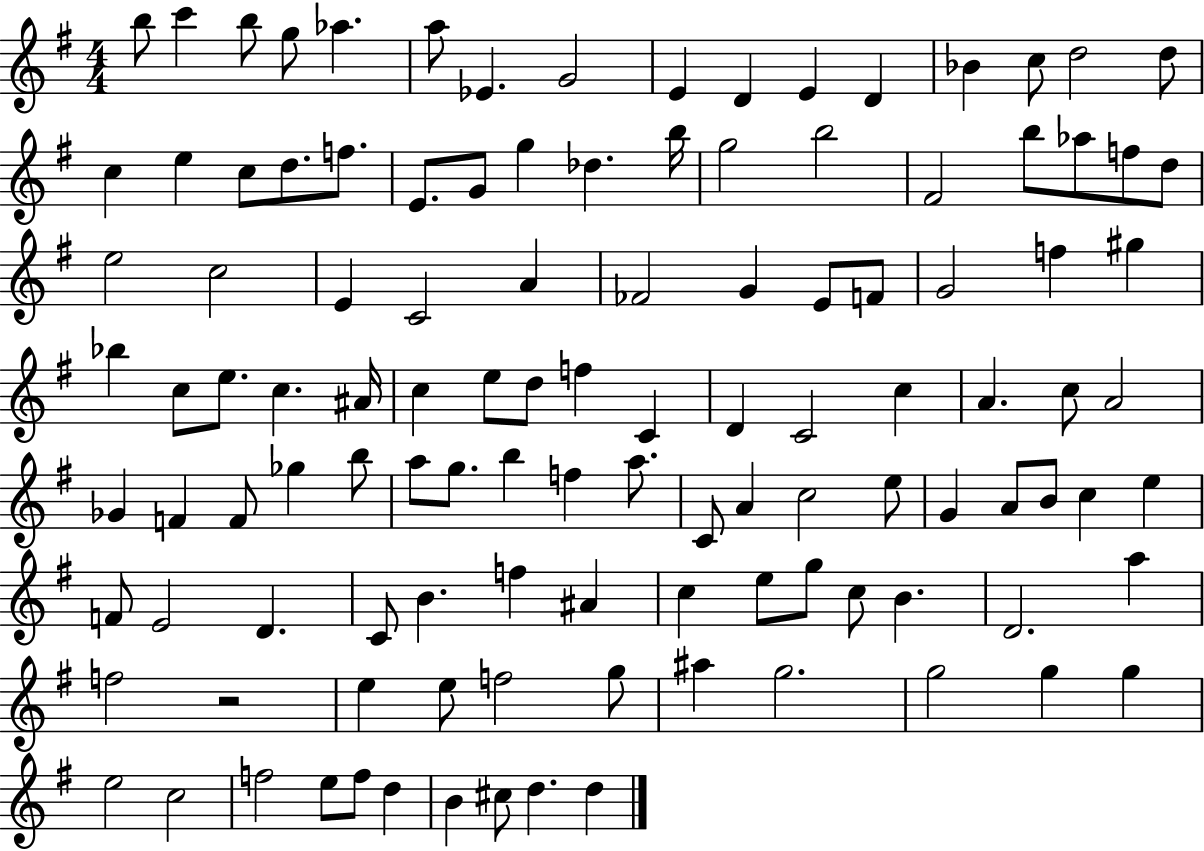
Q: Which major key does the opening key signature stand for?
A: G major